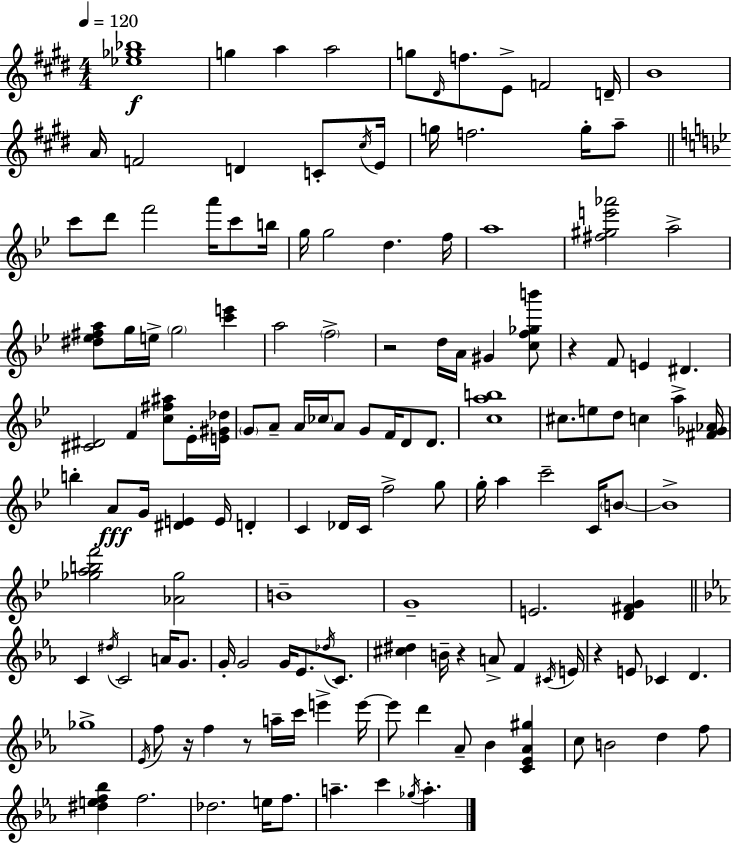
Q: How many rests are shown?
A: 6